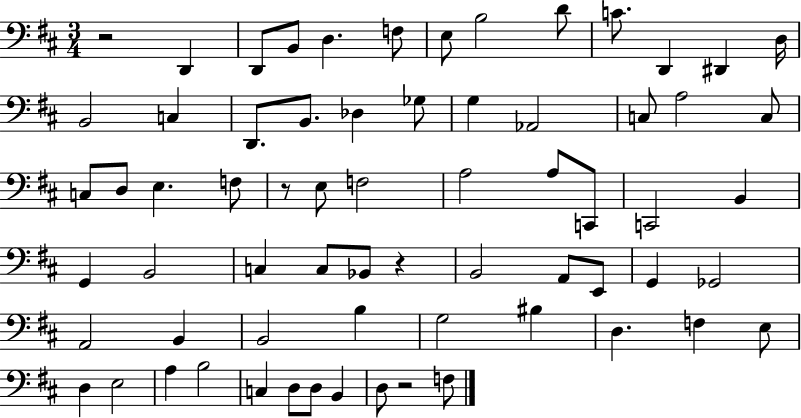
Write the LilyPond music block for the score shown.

{
  \clef bass
  \numericTimeSignature
  \time 3/4
  \key d \major
  r2 d,4 | d,8 b,8 d4. f8 | e8 b2 d'8 | c'8. d,4 dis,4 d16 | \break b,2 c4 | d,8. b,8. des4 ges8 | g4 aes,2 | c8 a2 c8 | \break c8 d8 e4. f8 | r8 e8 f2 | a2 a8 c,8 | c,2 b,4 | \break g,4 b,2 | c4 c8 bes,8 r4 | b,2 a,8 e,8 | g,4 ges,2 | \break a,2 b,4 | b,2 b4 | g2 bis4 | d4. f4 e8 | \break d4 e2 | a4 b2 | c4 d8 d8 b,4 | d8 r2 f8 | \break \bar "|."
}